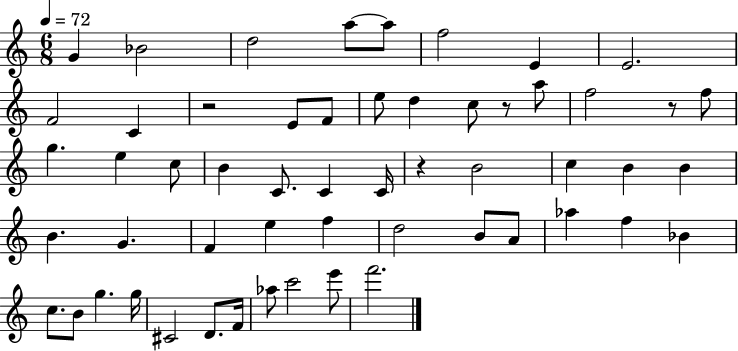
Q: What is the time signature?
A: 6/8